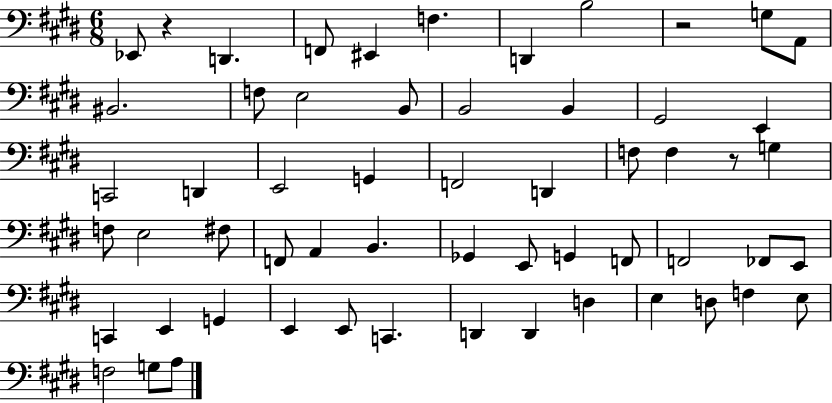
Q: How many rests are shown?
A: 3